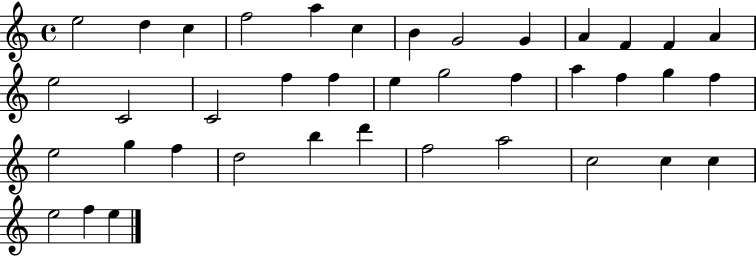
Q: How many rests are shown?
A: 0